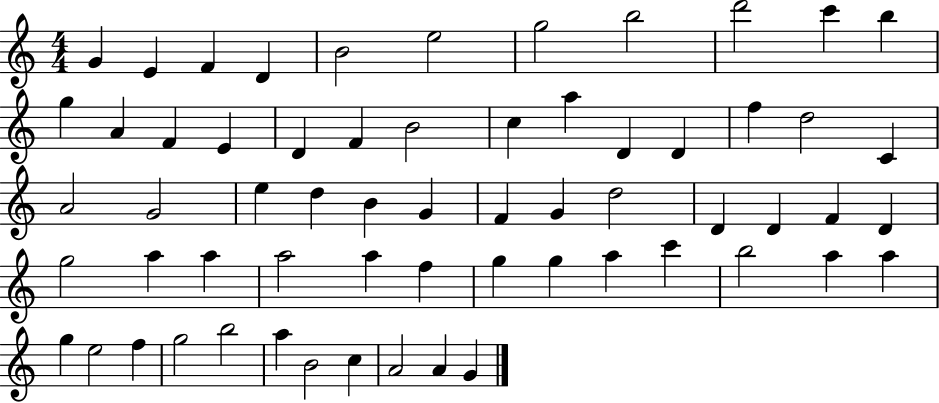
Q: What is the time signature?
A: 4/4